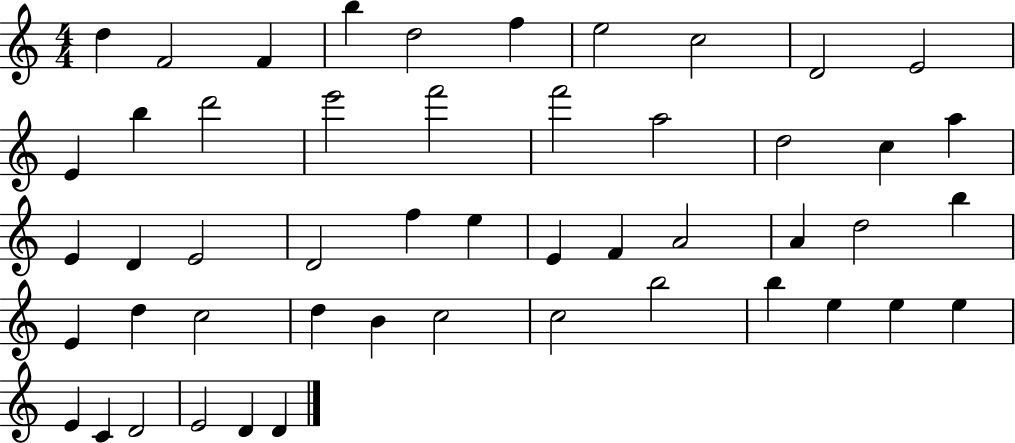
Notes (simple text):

D5/q F4/h F4/q B5/q D5/h F5/q E5/h C5/h D4/h E4/h E4/q B5/q D6/h E6/h F6/h F6/h A5/h D5/h C5/q A5/q E4/q D4/q E4/h D4/h F5/q E5/q E4/q F4/q A4/h A4/q D5/h B5/q E4/q D5/q C5/h D5/q B4/q C5/h C5/h B5/h B5/q E5/q E5/q E5/q E4/q C4/q D4/h E4/h D4/q D4/q